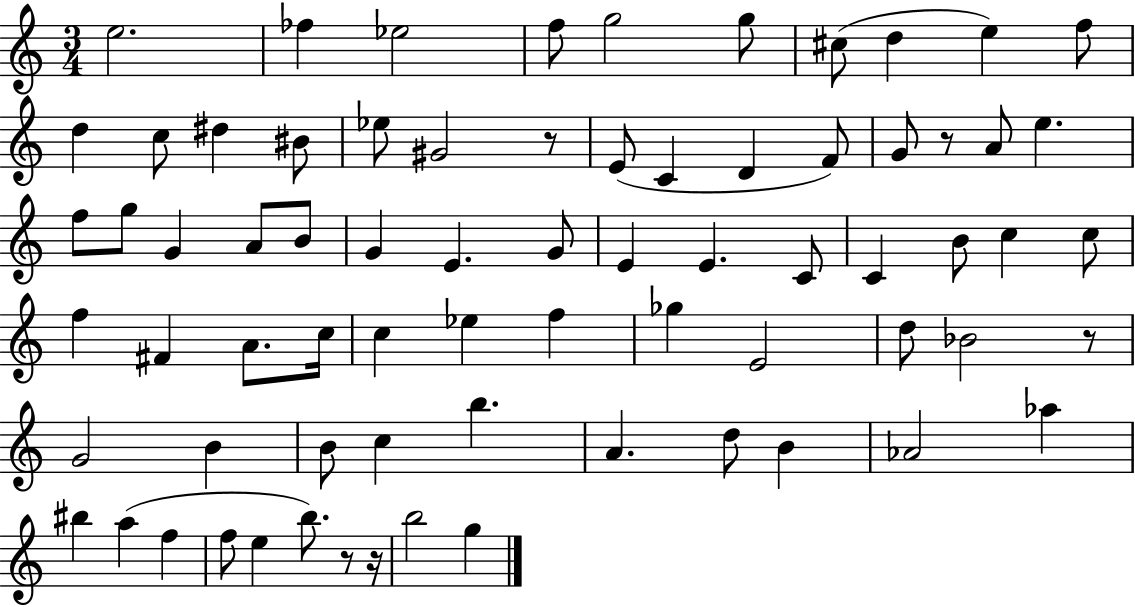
{
  \clef treble
  \numericTimeSignature
  \time 3/4
  \key c \major
  e''2. | fes''4 ees''2 | f''8 g''2 g''8 | cis''8( d''4 e''4) f''8 | \break d''4 c''8 dis''4 bis'8 | ees''8 gis'2 r8 | e'8( c'4 d'4 f'8) | g'8 r8 a'8 e''4. | \break f''8 g''8 g'4 a'8 b'8 | g'4 e'4. g'8 | e'4 e'4. c'8 | c'4 b'8 c''4 c''8 | \break f''4 fis'4 a'8. c''16 | c''4 ees''4 f''4 | ges''4 e'2 | d''8 bes'2 r8 | \break g'2 b'4 | b'8 c''4 b''4. | a'4. d''8 b'4 | aes'2 aes''4 | \break bis''4 a''4( f''4 | f''8 e''4 b''8.) r8 r16 | b''2 g''4 | \bar "|."
}